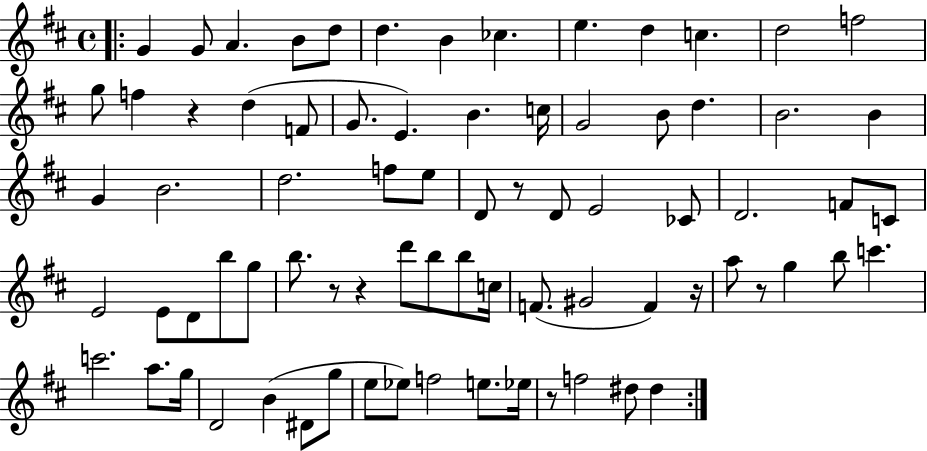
{
  \clef treble
  \time 4/4
  \defaultTimeSignature
  \key d \major
  \repeat volta 2 { \bar ".|:" g'4 g'8 a'4. b'8 d''8 | d''4. b'4 ces''4. | e''4. d''4 c''4. | d''2 f''2 | \break g''8 f''4 r4 d''4( f'8 | g'8. e'4.) b'4. c''16 | g'2 b'8 d''4. | b'2. b'4 | \break g'4 b'2. | d''2. f''8 e''8 | d'8 r8 d'8 e'2 ces'8 | d'2. f'8 c'8 | \break e'2 e'8 d'8 b''8 g''8 | b''8. r8 r4 d'''8 b''8 b''8 c''16 | f'8.( gis'2 f'4) r16 | a''8 r8 g''4 b''8 c'''4. | \break c'''2. a''8. g''16 | d'2 b'4( dis'8 g''8 | e''8 ees''8) f''2 e''8. ees''16 | r8 f''2 dis''8 dis''4 | \break }
}